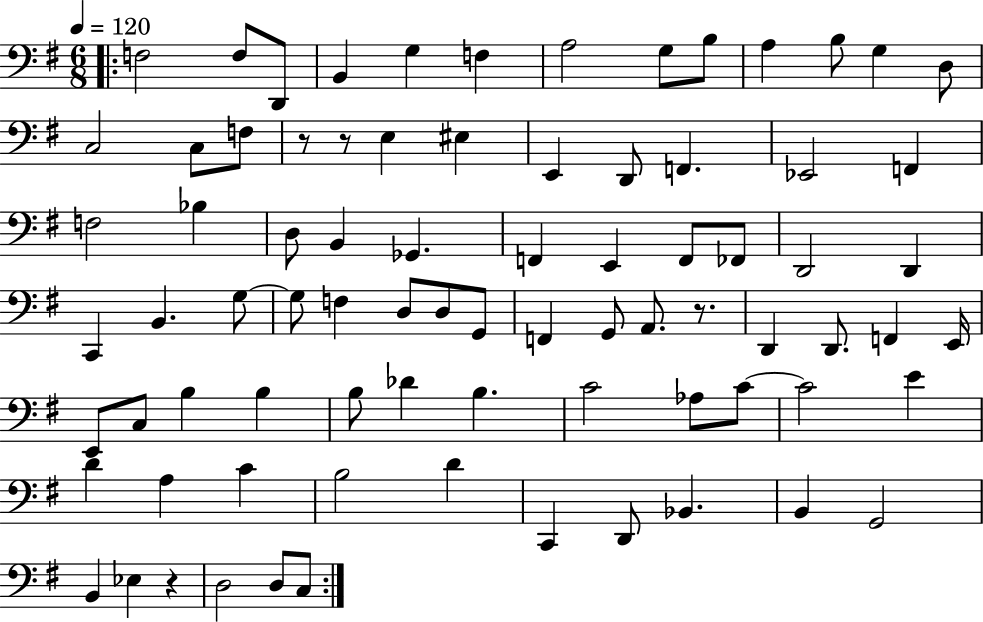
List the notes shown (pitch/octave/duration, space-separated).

F3/h F3/e D2/e B2/q G3/q F3/q A3/h G3/e B3/e A3/q B3/e G3/q D3/e C3/h C3/e F3/e R/e R/e E3/q E#3/q E2/q D2/e F2/q. Eb2/h F2/q F3/h Bb3/q D3/e B2/q Gb2/q. F2/q E2/q F2/e Fb2/e D2/h D2/q C2/q B2/q. G3/e G3/e F3/q D3/e D3/e G2/e F2/q G2/e A2/e. R/e. D2/q D2/e. F2/q E2/s E2/e C3/e B3/q B3/q B3/e Db4/q B3/q. C4/h Ab3/e C4/e C4/h E4/q D4/q A3/q C4/q B3/h D4/q C2/q D2/e Bb2/q. B2/q G2/h B2/q Eb3/q R/q D3/h D3/e C3/e